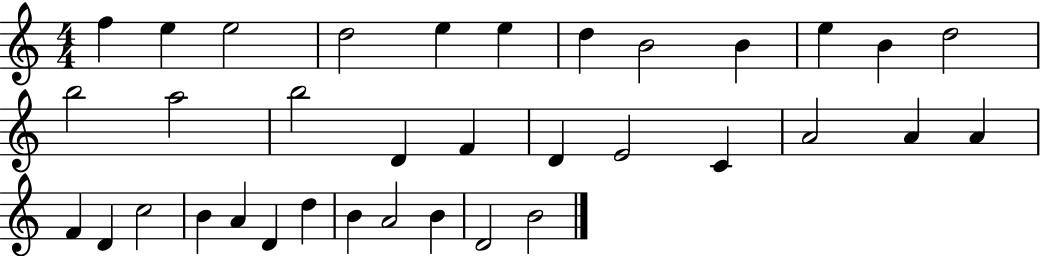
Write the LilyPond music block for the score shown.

{
  \clef treble
  \numericTimeSignature
  \time 4/4
  \key c \major
  f''4 e''4 e''2 | d''2 e''4 e''4 | d''4 b'2 b'4 | e''4 b'4 d''2 | \break b''2 a''2 | b''2 d'4 f'4 | d'4 e'2 c'4 | a'2 a'4 a'4 | \break f'4 d'4 c''2 | b'4 a'4 d'4 d''4 | b'4 a'2 b'4 | d'2 b'2 | \break \bar "|."
}